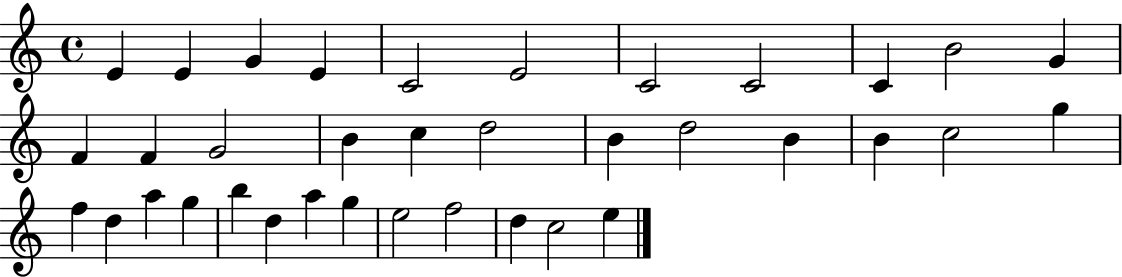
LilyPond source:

{
  \clef treble
  \time 4/4
  \defaultTimeSignature
  \key c \major
  e'4 e'4 g'4 e'4 | c'2 e'2 | c'2 c'2 | c'4 b'2 g'4 | \break f'4 f'4 g'2 | b'4 c''4 d''2 | b'4 d''2 b'4 | b'4 c''2 g''4 | \break f''4 d''4 a''4 g''4 | b''4 d''4 a''4 g''4 | e''2 f''2 | d''4 c''2 e''4 | \break \bar "|."
}